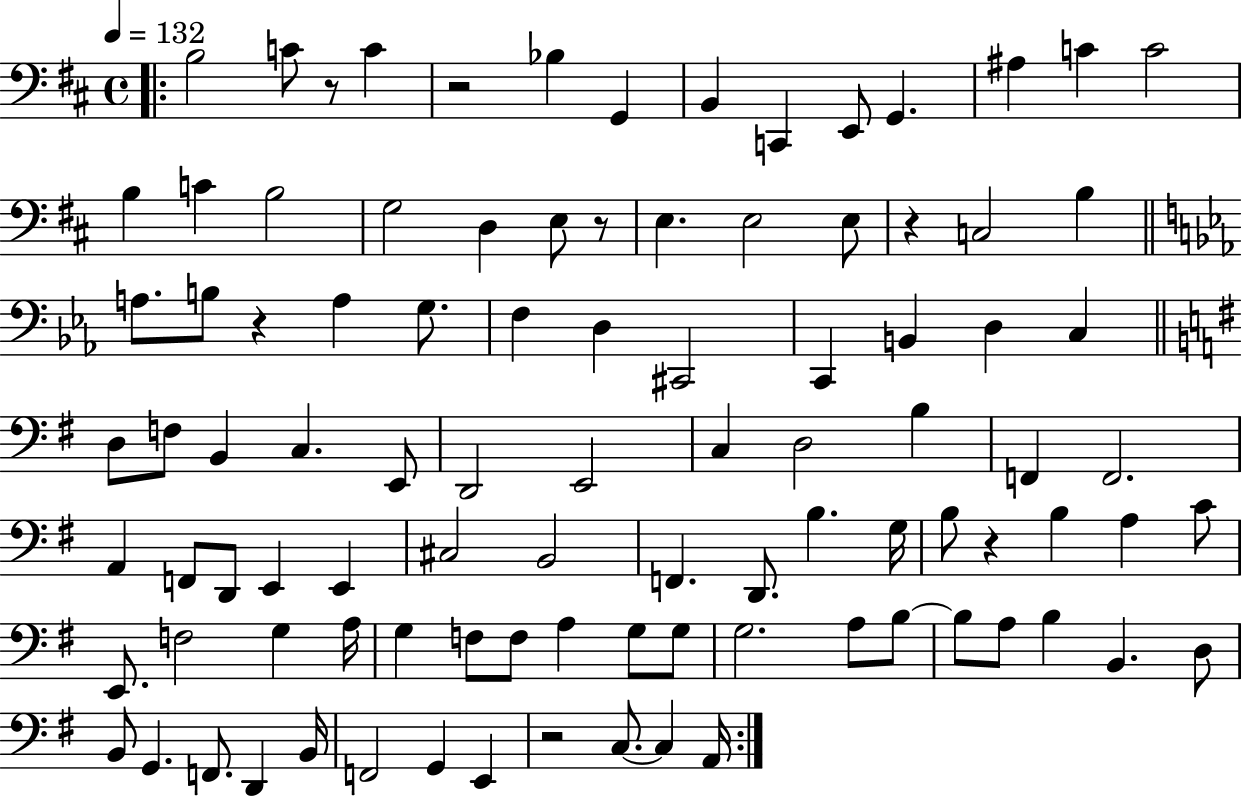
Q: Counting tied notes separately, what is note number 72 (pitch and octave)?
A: G3